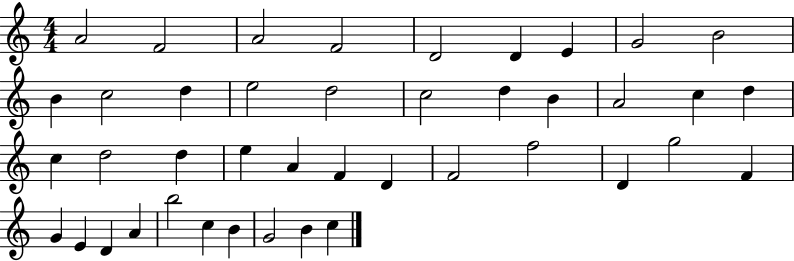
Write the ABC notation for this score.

X:1
T:
M:4/4
L:1/8
K:C
A4 F4 | A4 F4 | D4 D2 E2 | G4 B4 |
B2 c4 d2 | e4 d4 | c4 d2 B2 | A4 c2 d2 |
c2 d4 d2 | e2 A2 F2 D2 | F4 f4 | D2 g4 F2 |
G2 E2 D2 A2 | b4 c2 B2 | G4 B2 c2 |]